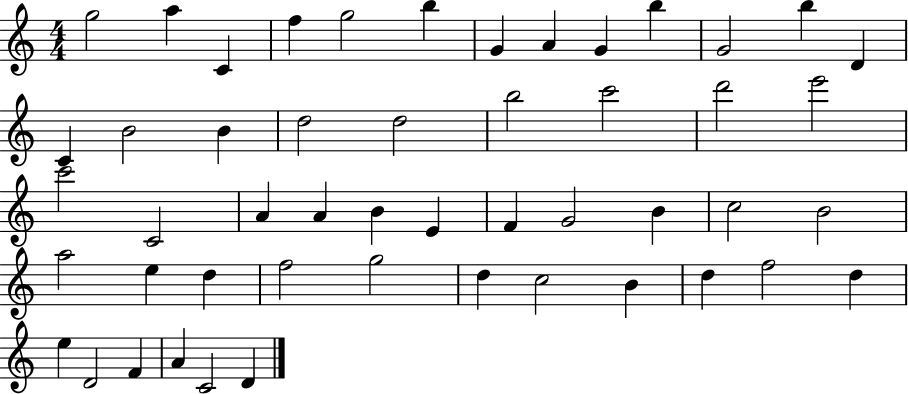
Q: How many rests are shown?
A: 0